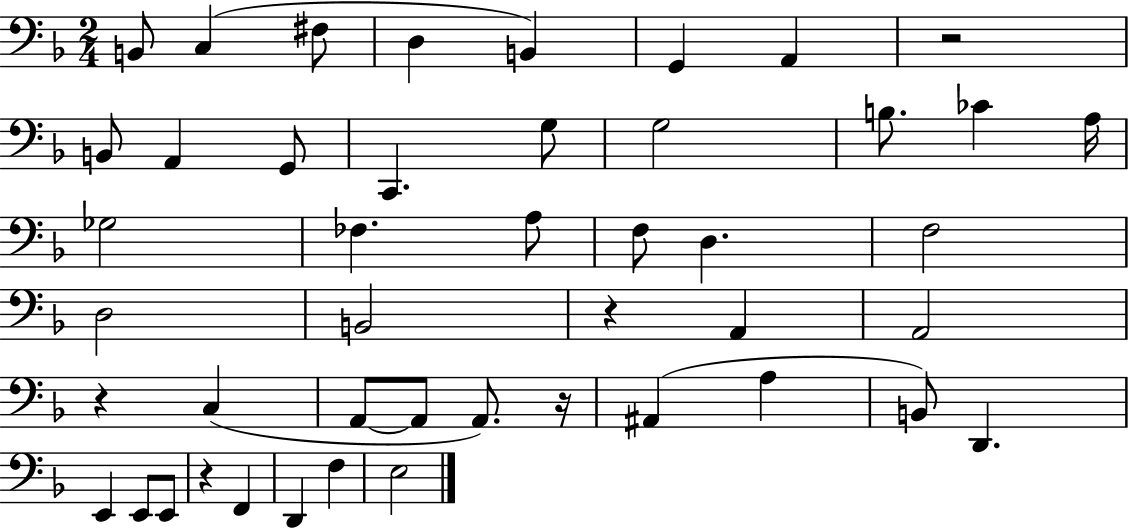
{
  \clef bass
  \numericTimeSignature
  \time 2/4
  \key f \major
  b,8 c4( fis8 | d4 b,4) | g,4 a,4 | r2 | \break b,8 a,4 g,8 | c,4. g8 | g2 | b8. ces'4 a16 | \break ges2 | fes4. a8 | f8 d4. | f2 | \break d2 | b,2 | r4 a,4 | a,2 | \break r4 c4( | a,8~ a,8 a,8.) r16 | ais,4( a4 | b,8) d,4. | \break e,4 e,8 e,8 | r4 f,4 | d,4 f4 | e2 | \break \bar "|."
}